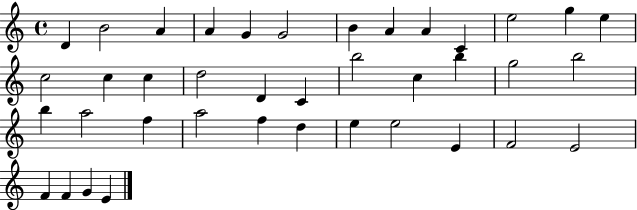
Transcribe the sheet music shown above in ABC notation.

X:1
T:
M:C
L:1/8
K:C
D2 B4 A2 | A2 G2 G4 | B2 A2 A2 C2 | e4 g2 e2 |
c4 c2 c2 | d4 D2 C2 | b4 c2 b2 | g4 b4 |
b2 a4 f2 | a4 f2 d2 | e2 e4 E2 | F4 E4 |
F2 F2 G2 E2 |]